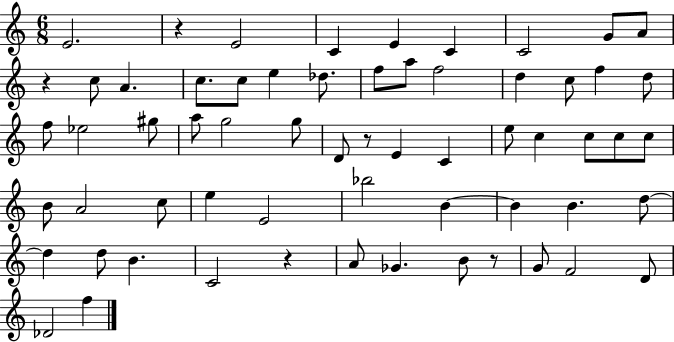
E4/h. R/q E4/h C4/q E4/q C4/q C4/h G4/e A4/e R/q C5/e A4/q. C5/e. C5/e E5/q Db5/e. F5/e A5/e F5/h D5/q C5/e F5/q D5/e F5/e Eb5/h G#5/e A5/e G5/h G5/e D4/e R/e E4/q C4/q E5/e C5/q C5/e C5/e C5/e B4/e A4/h C5/e E5/q E4/h Bb5/h B4/q B4/q B4/q. D5/e D5/q D5/e B4/q. C4/h R/q A4/e Gb4/q. B4/e R/e G4/e F4/h D4/e Db4/h F5/q